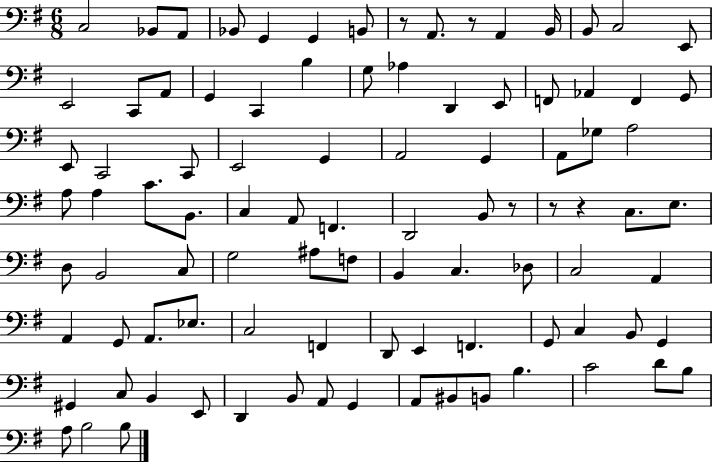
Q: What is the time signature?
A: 6/8